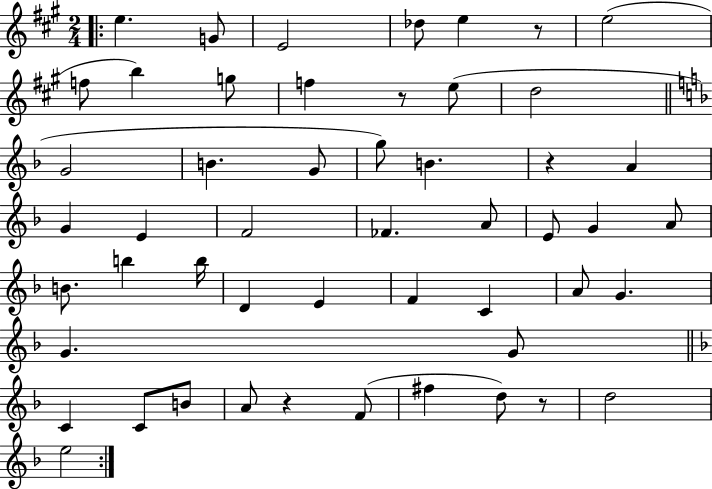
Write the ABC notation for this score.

X:1
T:
M:2/4
L:1/8
K:A
|: e3 =G | E4 | _d e2 z | (e4 |
=f b2) =g | =f2 z (e | d4 ||
K:Dm
G4 | =B3 G | g) =B3 | z2 A2 |
G2 E2 | F4 | _F3 A | E G2 A |
=B3/2 =b2 =b/2 | D2 E2 | F2 C2 | A G3 |
G3 G ||
K:F
C2 C =B | A z2 (F | ^f2 d) z | d4 |
e4 :|